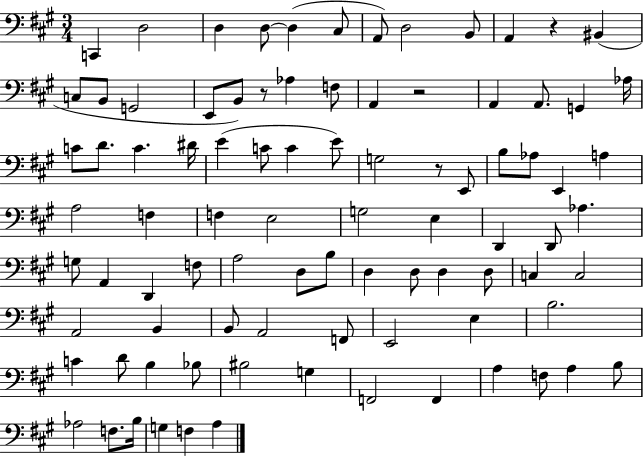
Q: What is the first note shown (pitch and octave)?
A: C2